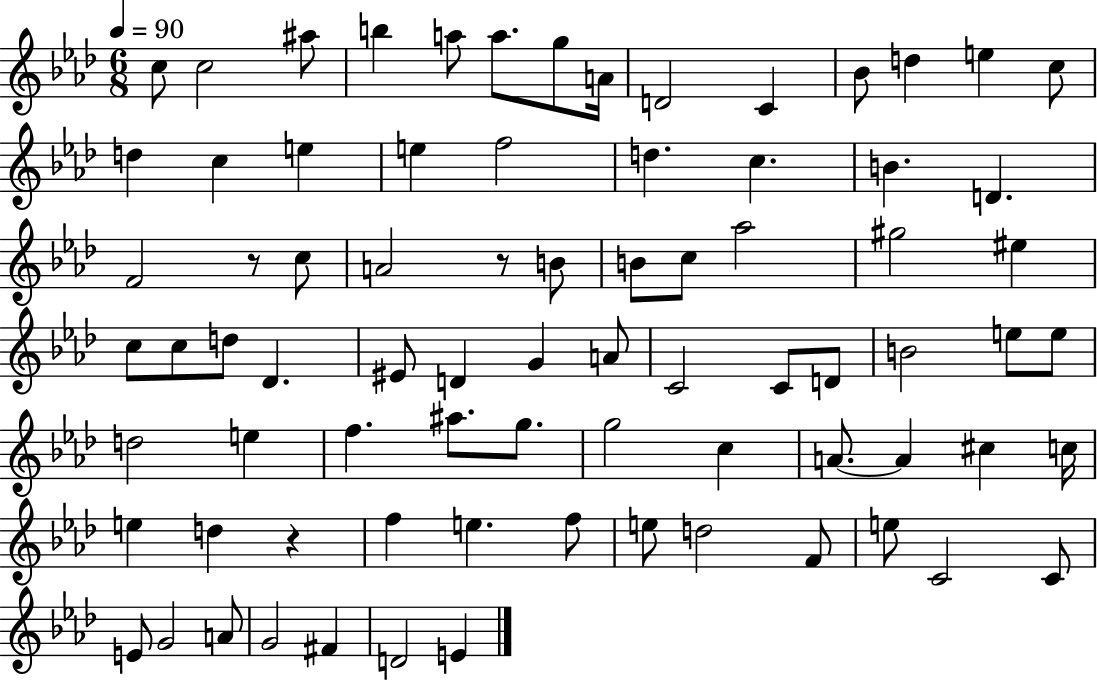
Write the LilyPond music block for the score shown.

{
  \clef treble
  \numericTimeSignature
  \time 6/8
  \key aes \major
  \tempo 4 = 90
  c''8 c''2 ais''8 | b''4 a''8 a''8. g''8 a'16 | d'2 c'4 | bes'8 d''4 e''4 c''8 | \break d''4 c''4 e''4 | e''4 f''2 | d''4. c''4. | b'4. d'4. | \break f'2 r8 c''8 | a'2 r8 b'8 | b'8 c''8 aes''2 | gis''2 eis''4 | \break c''8 c''8 d''8 des'4. | eis'8 d'4 g'4 a'8 | c'2 c'8 d'8 | b'2 e''8 e''8 | \break d''2 e''4 | f''4. ais''8. g''8. | g''2 c''4 | a'8.~ a'4 cis''4 c''16 | \break e''4 d''4 r4 | f''4 e''4. f''8 | e''8 d''2 f'8 | e''8 c'2 c'8 | \break e'8 g'2 a'8 | g'2 fis'4 | d'2 e'4 | \bar "|."
}